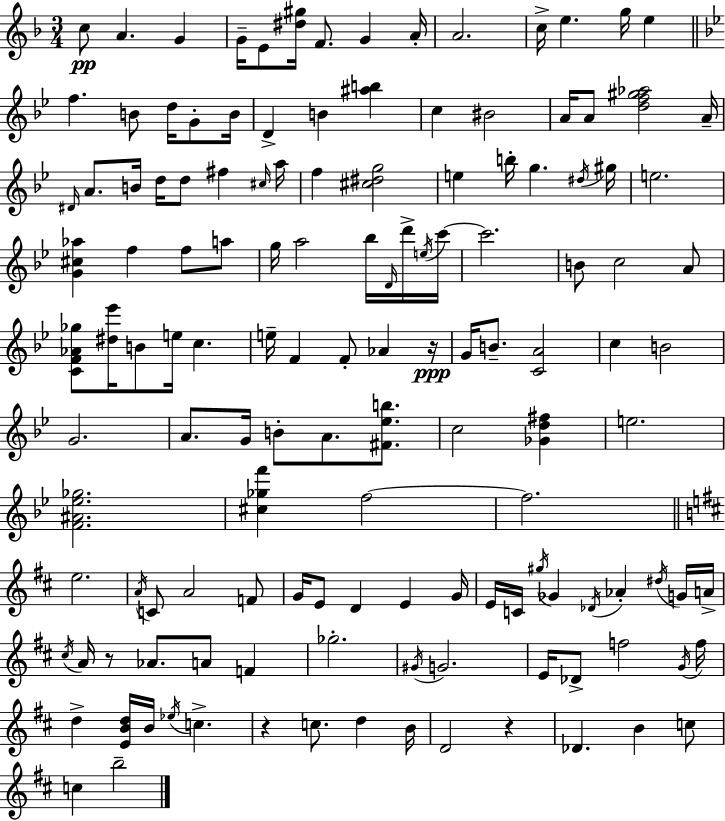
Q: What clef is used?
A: treble